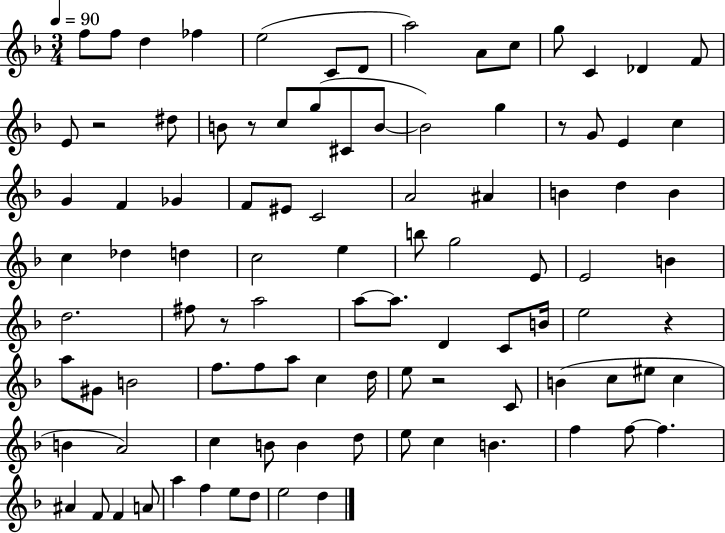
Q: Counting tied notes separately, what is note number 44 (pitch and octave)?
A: G5